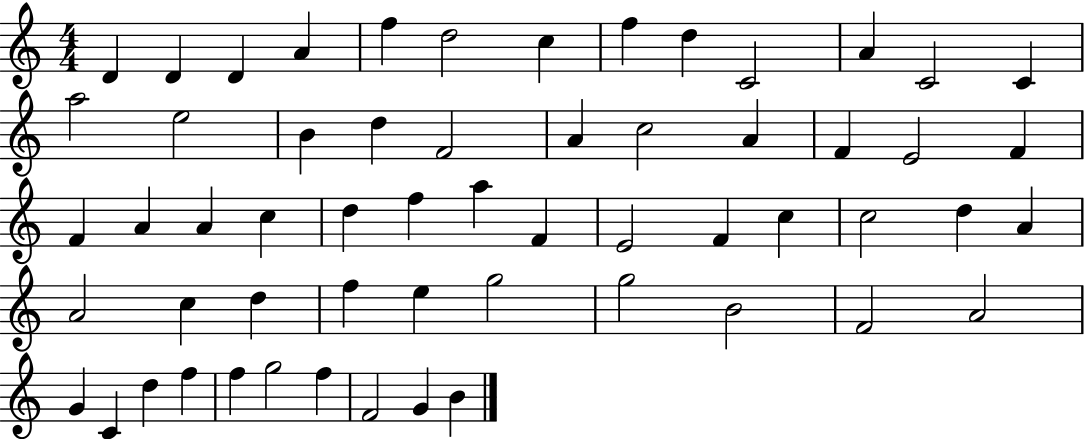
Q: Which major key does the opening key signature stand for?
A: C major